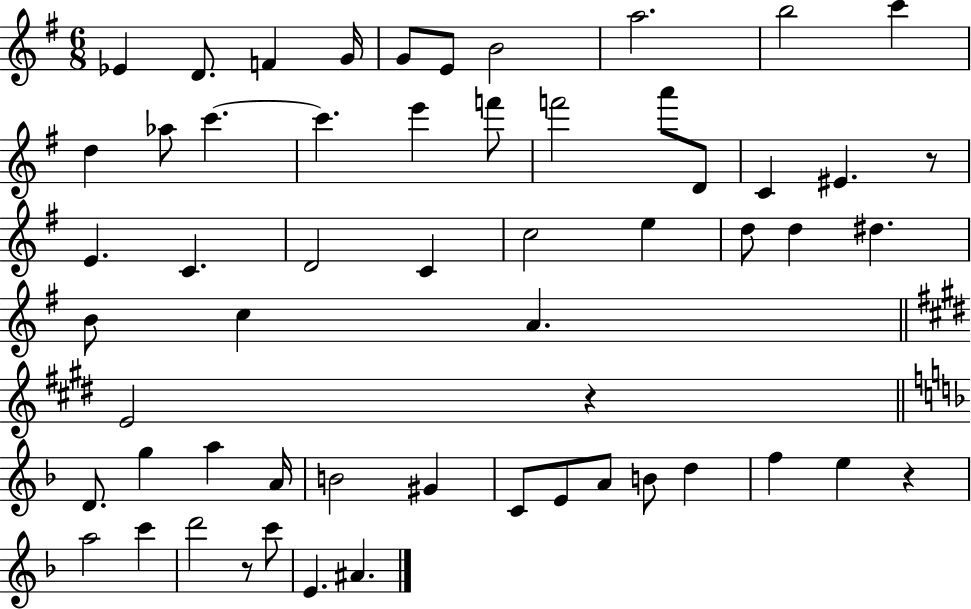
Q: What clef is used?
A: treble